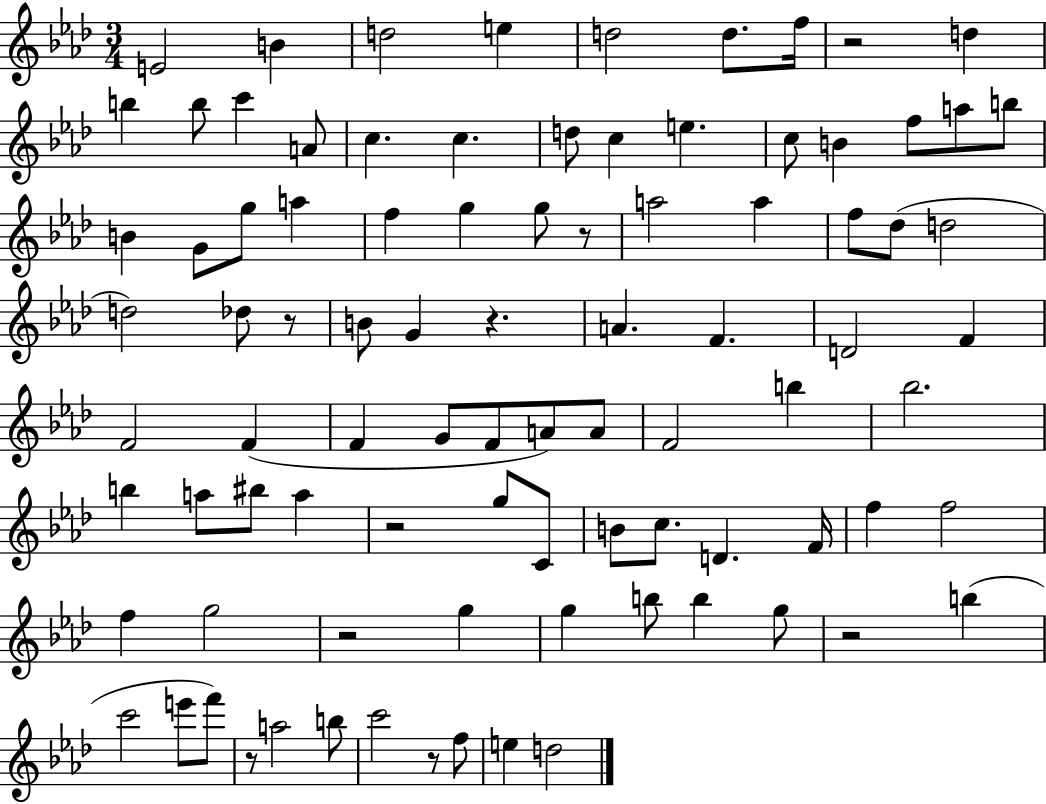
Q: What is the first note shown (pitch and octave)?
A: E4